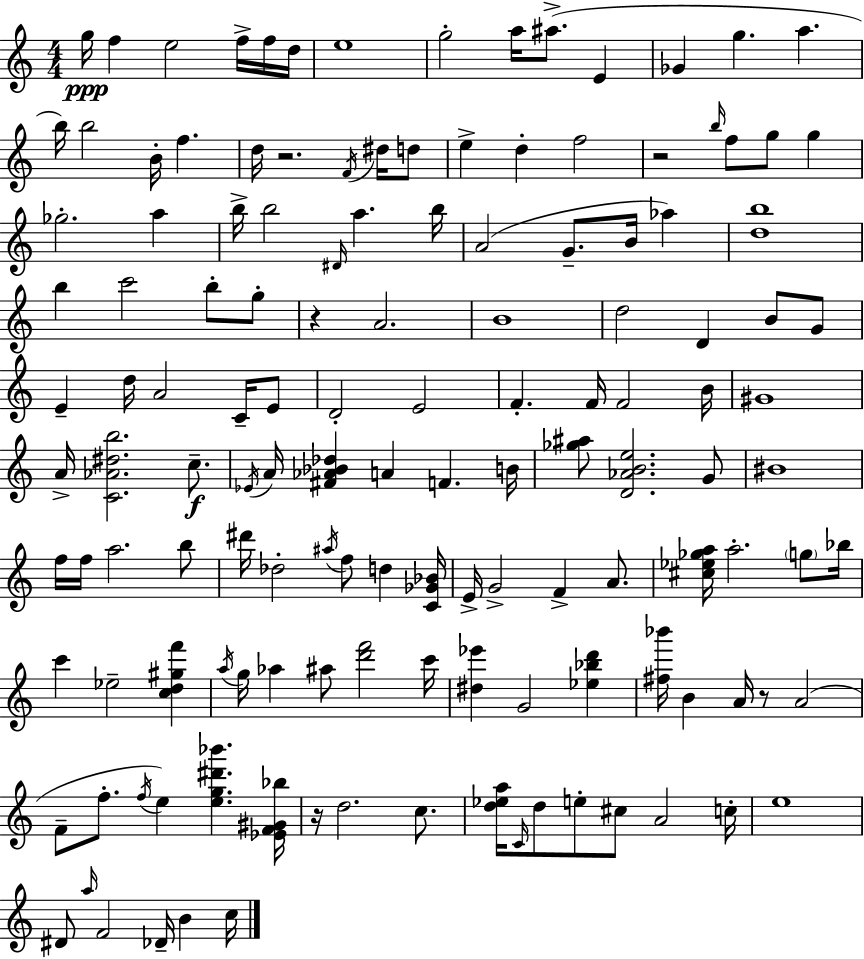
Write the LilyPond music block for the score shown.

{
  \clef treble
  \numericTimeSignature
  \time 4/4
  \key c \major
  g''16\ppp f''4 e''2 f''16-> f''16 d''16 | e''1 | g''2-. a''16 ais''8.->( e'4 | ges'4 g''4. a''4. | \break b''16) b''2 b'16-. f''4. | d''16 r2. \acciaccatura { f'16 } dis''16 d''8 | e''4-> d''4-. f''2 | r2 \grace { b''16 } f''8 g''8 g''4 | \break ges''2.-. a''4 | b''16-> b''2 \grace { dis'16 } a''4. b''16 | a'2( g'8.-- b'16 aes''4) | <d'' b''>1 | \break b''4 c'''2 b''8-. g''8-. | r4 a'2. | b'1 | d''2 d'4 b'8 g'8 | \break e'4-- d''16 a'2 c'16-- e'8 | d'2-. e'2 | f'4.-. f'16 f'2 b'16 | gis'1 | \break a'16-> <c' aes' dis'' b''>2. c''8.--\f | \acciaccatura { ees'16 } a'16 <fis' aes' bes' des''>4 a'4 f'4. b'16 | <ges'' ais''>8 <d' aes' b' e''>2. g'8 | bis'1 | \break f''16 f''16 a''2. b''8 | dis'''16 des''2-. \acciaccatura { ais''16 } f''8 d''4 <c' ges' bes'>16 | e'16-> g'2-> f'4-> a'8. | <cis'' ees'' ges'' a''>16 a''2.-. \parenthesize g''8 bes''16 | \break c'''4 ees''2-- <c'' d'' gis'' f'''>4 | \acciaccatura { a''16 } g''16 aes''4 ais''8 <d''' f'''>2 c'''16 | <dis'' ees'''>4 g'2 <ees'' bes'' d'''>4 | <fis'' bes'''>16 b'4 a'16 r8 a'2( | \break f'8-- f''8.-. \acciaccatura { f''16 } e''4) <e'' g'' dis''' bes'''>4. <ees' f' gis' bes''>16 | r16 d''2. c''8. | <d'' ees'' a''>16 \grace { c'16 } d''8 e''8-. cis''8 a'2 c''16-. | e''1 | \break dis'8 \grace { a''16 } f'2 des'16-- b'4 c''16 | \bar "|."
}